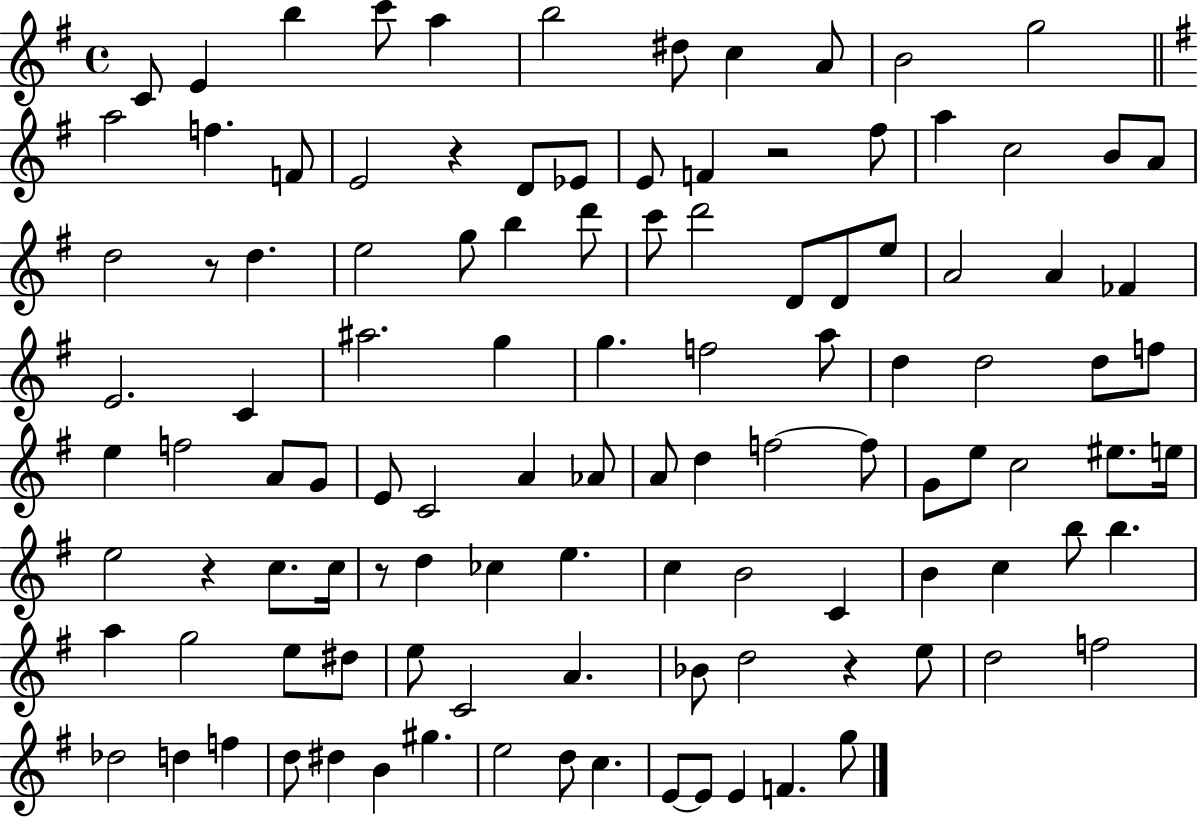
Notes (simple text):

C4/e E4/q B5/q C6/e A5/q B5/h D#5/e C5/q A4/e B4/h G5/h A5/h F5/q. F4/e E4/h R/q D4/e Eb4/e E4/e F4/q R/h F#5/e A5/q C5/h B4/e A4/e D5/h R/e D5/q. E5/h G5/e B5/q D6/e C6/e D6/h D4/e D4/e E5/e A4/h A4/q Fb4/q E4/h. C4/q A#5/h. G5/q G5/q. F5/h A5/e D5/q D5/h D5/e F5/e E5/q F5/h A4/e G4/e E4/e C4/h A4/q Ab4/e A4/e D5/q F5/h F5/e G4/e E5/e C5/h E#5/e. E5/s E5/h R/q C5/e. C5/s R/e D5/q Cb5/q E5/q. C5/q B4/h C4/q B4/q C5/q B5/e B5/q. A5/q G5/h E5/e D#5/e E5/e C4/h A4/q. Bb4/e D5/h R/q E5/e D5/h F5/h Db5/h D5/q F5/q D5/e D#5/q B4/q G#5/q. E5/h D5/e C5/q. E4/e E4/e E4/q F4/q. G5/e